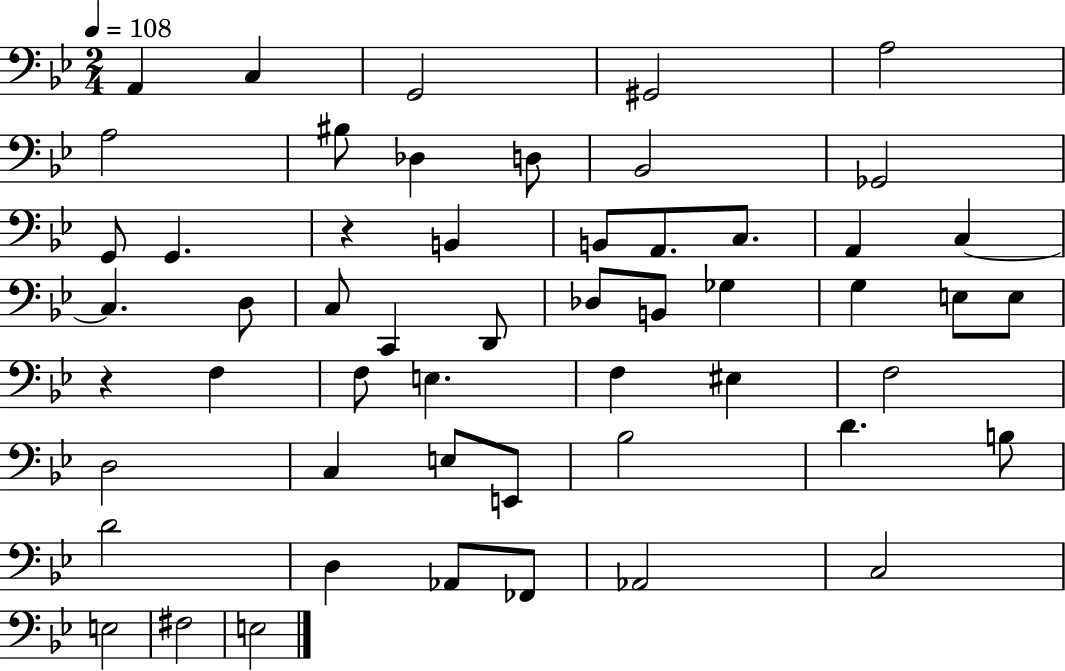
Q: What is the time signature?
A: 2/4